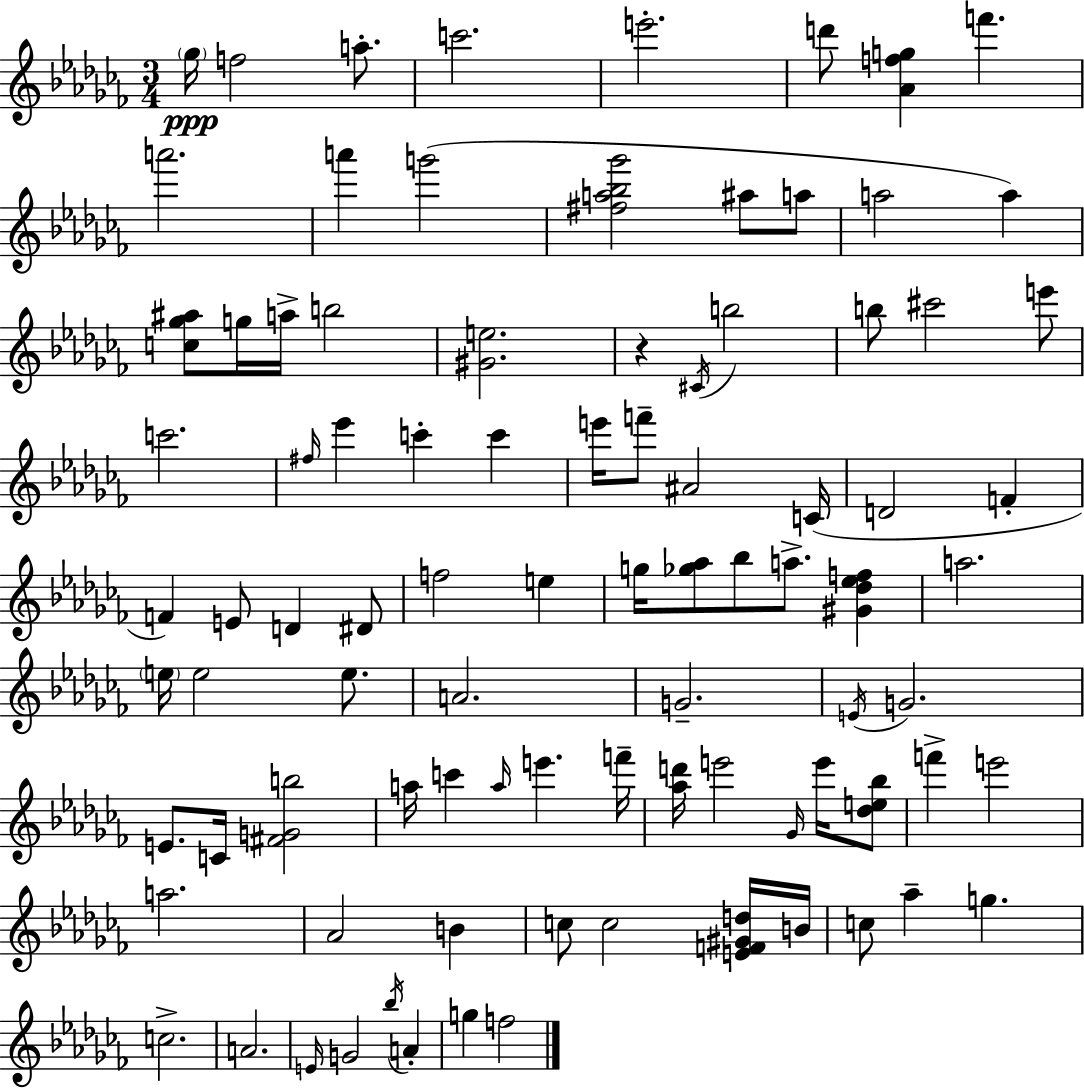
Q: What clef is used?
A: treble